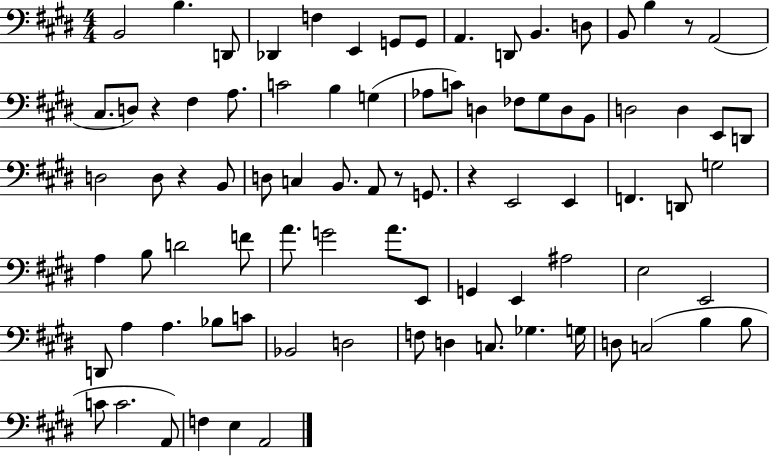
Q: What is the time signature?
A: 4/4